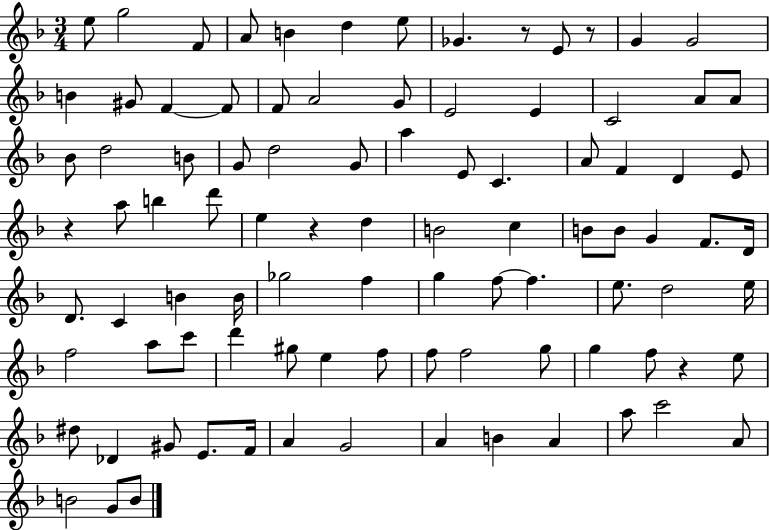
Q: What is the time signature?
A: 3/4